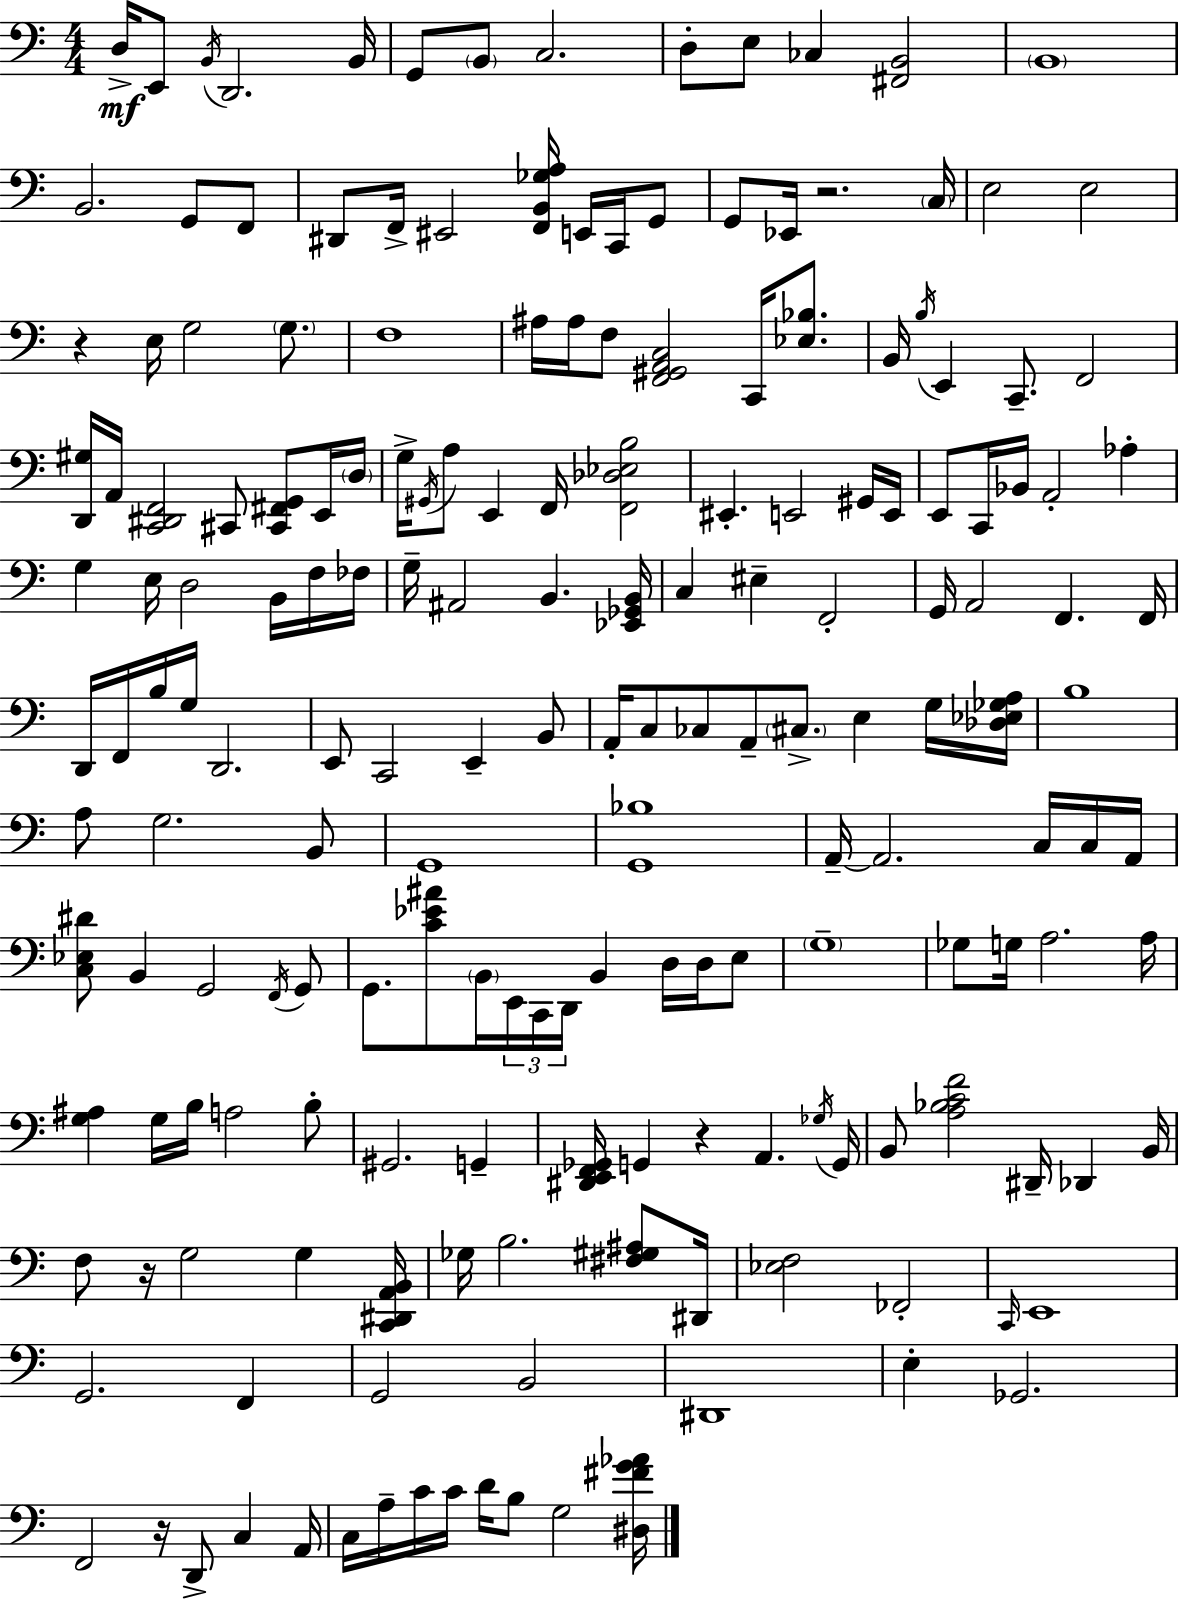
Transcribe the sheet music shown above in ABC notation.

X:1
T:
M:4/4
L:1/8
K:Am clef=bass
!mf!!accent!D,/2 E,, {/B,,/2} D,,6 B,,/2 | G,, B,, C,6 | .D, E, _C,2 [^F,,B,,]4 | B,,8 |
B,,6 G,, F,, | ^D,, !accent!F,,/2 ^E,,4 [F,,B,,_G,A,]/2 =E,,/2 C,,/2 =G,, | G,, _E,,/2 z6 C,/2 | E,4 E,4 |
z2 E,/2 G,4 G,3/2 | F,8 | ^A,/2 ^A,/2 F, [F,,^G,,=A,,C,]4 C,,/2 [_E,_B,]3/2 | B,,/2 {/B,/2} E,,2 !tenuto!C,,3/2 F,,4 |
[D,,^G,]/2 A,,/2 [C,,^D,,F,,]4 ^C,, [^C,,^F,,=G,,] E,,/2 =D,/2 | !accent!G,/2 {/^G,,/2} A, E,,2 F,,/2 [F,,_D,_E,B,]4 | .^E,,3 =E,,4 ^G,,/2 =E,,/2 | E,, C,,/2 _B,,/2 .A,,4 ._A,2 |
G,2 E,/2 D,4 B,,/2 F,/2 _F,/2 | !tenuto!G,/2 ^A,,4 B,,3 [_E,,_G,,B,,]/2 | C,2 !tenuto!^E,2 .F,,4 | G,,/2 A,,4 F,,3 F,,/2 |
D,,/2 F,,/2 B,/2 G,/2 D,,6 | E,, C,,4 !tenuto!E,,2 B,, | .A,,/2 C, _C, !tenuto!A,, !accent!^C,3/2 E,2 G,/2 [_D,_E,_G,A,]/2 | B,8 |
A, G,6 B,, | G,,8 | [G,,_B,]8 | !tenuto!A,,/2- A,,6 C,/2 C,/2 A,,/2 |
[C,_E,^D] B,,2 G,,4 {/F,,/2} G,, | G,,3/2 [C_E^A] B,,/2 (3=E,,/2 C,,/2 D,,/2 B,,2 D,/2 D,/2 =E, | !tenuto!G,8 | _G, =G,/2 A,6 A,/2 |
[G,^A,]2 G,/2 B,/2 =A,4 .B, | ^G,,6 !tenuto!=G,,2 | [^D,,E,,F,,_G,,]/2 =G,,2 z2 A,,3 {/_G,/2} =G,,/2 | B,, [A,_B,CF]4 !tenuto!^D,,/2 _D,,2 =B,,/2 |
F, z/2 G,4 G,2 [C,,^D,,A,,B,,]/2 | _G,/2 B,6 [^F,^G,^A,] ^D,,/2 | [_E,F,]4 ._F,,4 | {C,,/2} E,,8 |
G,,6 F,,2 | G,,4 B,,4 | ^D,,8 | .E,2 _G,,6 |
F,,4 z/2 !accent!D,, C,2 A,,/2 | C,/2 !tenuto!A,/2 C/2 C/2 D/2 B, G,4 [^D,^FG_A]/2 |]